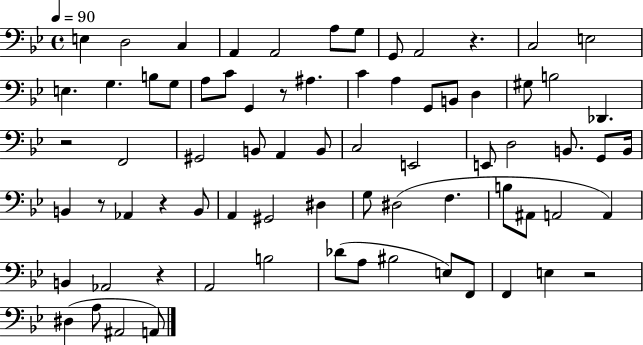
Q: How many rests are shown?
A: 7